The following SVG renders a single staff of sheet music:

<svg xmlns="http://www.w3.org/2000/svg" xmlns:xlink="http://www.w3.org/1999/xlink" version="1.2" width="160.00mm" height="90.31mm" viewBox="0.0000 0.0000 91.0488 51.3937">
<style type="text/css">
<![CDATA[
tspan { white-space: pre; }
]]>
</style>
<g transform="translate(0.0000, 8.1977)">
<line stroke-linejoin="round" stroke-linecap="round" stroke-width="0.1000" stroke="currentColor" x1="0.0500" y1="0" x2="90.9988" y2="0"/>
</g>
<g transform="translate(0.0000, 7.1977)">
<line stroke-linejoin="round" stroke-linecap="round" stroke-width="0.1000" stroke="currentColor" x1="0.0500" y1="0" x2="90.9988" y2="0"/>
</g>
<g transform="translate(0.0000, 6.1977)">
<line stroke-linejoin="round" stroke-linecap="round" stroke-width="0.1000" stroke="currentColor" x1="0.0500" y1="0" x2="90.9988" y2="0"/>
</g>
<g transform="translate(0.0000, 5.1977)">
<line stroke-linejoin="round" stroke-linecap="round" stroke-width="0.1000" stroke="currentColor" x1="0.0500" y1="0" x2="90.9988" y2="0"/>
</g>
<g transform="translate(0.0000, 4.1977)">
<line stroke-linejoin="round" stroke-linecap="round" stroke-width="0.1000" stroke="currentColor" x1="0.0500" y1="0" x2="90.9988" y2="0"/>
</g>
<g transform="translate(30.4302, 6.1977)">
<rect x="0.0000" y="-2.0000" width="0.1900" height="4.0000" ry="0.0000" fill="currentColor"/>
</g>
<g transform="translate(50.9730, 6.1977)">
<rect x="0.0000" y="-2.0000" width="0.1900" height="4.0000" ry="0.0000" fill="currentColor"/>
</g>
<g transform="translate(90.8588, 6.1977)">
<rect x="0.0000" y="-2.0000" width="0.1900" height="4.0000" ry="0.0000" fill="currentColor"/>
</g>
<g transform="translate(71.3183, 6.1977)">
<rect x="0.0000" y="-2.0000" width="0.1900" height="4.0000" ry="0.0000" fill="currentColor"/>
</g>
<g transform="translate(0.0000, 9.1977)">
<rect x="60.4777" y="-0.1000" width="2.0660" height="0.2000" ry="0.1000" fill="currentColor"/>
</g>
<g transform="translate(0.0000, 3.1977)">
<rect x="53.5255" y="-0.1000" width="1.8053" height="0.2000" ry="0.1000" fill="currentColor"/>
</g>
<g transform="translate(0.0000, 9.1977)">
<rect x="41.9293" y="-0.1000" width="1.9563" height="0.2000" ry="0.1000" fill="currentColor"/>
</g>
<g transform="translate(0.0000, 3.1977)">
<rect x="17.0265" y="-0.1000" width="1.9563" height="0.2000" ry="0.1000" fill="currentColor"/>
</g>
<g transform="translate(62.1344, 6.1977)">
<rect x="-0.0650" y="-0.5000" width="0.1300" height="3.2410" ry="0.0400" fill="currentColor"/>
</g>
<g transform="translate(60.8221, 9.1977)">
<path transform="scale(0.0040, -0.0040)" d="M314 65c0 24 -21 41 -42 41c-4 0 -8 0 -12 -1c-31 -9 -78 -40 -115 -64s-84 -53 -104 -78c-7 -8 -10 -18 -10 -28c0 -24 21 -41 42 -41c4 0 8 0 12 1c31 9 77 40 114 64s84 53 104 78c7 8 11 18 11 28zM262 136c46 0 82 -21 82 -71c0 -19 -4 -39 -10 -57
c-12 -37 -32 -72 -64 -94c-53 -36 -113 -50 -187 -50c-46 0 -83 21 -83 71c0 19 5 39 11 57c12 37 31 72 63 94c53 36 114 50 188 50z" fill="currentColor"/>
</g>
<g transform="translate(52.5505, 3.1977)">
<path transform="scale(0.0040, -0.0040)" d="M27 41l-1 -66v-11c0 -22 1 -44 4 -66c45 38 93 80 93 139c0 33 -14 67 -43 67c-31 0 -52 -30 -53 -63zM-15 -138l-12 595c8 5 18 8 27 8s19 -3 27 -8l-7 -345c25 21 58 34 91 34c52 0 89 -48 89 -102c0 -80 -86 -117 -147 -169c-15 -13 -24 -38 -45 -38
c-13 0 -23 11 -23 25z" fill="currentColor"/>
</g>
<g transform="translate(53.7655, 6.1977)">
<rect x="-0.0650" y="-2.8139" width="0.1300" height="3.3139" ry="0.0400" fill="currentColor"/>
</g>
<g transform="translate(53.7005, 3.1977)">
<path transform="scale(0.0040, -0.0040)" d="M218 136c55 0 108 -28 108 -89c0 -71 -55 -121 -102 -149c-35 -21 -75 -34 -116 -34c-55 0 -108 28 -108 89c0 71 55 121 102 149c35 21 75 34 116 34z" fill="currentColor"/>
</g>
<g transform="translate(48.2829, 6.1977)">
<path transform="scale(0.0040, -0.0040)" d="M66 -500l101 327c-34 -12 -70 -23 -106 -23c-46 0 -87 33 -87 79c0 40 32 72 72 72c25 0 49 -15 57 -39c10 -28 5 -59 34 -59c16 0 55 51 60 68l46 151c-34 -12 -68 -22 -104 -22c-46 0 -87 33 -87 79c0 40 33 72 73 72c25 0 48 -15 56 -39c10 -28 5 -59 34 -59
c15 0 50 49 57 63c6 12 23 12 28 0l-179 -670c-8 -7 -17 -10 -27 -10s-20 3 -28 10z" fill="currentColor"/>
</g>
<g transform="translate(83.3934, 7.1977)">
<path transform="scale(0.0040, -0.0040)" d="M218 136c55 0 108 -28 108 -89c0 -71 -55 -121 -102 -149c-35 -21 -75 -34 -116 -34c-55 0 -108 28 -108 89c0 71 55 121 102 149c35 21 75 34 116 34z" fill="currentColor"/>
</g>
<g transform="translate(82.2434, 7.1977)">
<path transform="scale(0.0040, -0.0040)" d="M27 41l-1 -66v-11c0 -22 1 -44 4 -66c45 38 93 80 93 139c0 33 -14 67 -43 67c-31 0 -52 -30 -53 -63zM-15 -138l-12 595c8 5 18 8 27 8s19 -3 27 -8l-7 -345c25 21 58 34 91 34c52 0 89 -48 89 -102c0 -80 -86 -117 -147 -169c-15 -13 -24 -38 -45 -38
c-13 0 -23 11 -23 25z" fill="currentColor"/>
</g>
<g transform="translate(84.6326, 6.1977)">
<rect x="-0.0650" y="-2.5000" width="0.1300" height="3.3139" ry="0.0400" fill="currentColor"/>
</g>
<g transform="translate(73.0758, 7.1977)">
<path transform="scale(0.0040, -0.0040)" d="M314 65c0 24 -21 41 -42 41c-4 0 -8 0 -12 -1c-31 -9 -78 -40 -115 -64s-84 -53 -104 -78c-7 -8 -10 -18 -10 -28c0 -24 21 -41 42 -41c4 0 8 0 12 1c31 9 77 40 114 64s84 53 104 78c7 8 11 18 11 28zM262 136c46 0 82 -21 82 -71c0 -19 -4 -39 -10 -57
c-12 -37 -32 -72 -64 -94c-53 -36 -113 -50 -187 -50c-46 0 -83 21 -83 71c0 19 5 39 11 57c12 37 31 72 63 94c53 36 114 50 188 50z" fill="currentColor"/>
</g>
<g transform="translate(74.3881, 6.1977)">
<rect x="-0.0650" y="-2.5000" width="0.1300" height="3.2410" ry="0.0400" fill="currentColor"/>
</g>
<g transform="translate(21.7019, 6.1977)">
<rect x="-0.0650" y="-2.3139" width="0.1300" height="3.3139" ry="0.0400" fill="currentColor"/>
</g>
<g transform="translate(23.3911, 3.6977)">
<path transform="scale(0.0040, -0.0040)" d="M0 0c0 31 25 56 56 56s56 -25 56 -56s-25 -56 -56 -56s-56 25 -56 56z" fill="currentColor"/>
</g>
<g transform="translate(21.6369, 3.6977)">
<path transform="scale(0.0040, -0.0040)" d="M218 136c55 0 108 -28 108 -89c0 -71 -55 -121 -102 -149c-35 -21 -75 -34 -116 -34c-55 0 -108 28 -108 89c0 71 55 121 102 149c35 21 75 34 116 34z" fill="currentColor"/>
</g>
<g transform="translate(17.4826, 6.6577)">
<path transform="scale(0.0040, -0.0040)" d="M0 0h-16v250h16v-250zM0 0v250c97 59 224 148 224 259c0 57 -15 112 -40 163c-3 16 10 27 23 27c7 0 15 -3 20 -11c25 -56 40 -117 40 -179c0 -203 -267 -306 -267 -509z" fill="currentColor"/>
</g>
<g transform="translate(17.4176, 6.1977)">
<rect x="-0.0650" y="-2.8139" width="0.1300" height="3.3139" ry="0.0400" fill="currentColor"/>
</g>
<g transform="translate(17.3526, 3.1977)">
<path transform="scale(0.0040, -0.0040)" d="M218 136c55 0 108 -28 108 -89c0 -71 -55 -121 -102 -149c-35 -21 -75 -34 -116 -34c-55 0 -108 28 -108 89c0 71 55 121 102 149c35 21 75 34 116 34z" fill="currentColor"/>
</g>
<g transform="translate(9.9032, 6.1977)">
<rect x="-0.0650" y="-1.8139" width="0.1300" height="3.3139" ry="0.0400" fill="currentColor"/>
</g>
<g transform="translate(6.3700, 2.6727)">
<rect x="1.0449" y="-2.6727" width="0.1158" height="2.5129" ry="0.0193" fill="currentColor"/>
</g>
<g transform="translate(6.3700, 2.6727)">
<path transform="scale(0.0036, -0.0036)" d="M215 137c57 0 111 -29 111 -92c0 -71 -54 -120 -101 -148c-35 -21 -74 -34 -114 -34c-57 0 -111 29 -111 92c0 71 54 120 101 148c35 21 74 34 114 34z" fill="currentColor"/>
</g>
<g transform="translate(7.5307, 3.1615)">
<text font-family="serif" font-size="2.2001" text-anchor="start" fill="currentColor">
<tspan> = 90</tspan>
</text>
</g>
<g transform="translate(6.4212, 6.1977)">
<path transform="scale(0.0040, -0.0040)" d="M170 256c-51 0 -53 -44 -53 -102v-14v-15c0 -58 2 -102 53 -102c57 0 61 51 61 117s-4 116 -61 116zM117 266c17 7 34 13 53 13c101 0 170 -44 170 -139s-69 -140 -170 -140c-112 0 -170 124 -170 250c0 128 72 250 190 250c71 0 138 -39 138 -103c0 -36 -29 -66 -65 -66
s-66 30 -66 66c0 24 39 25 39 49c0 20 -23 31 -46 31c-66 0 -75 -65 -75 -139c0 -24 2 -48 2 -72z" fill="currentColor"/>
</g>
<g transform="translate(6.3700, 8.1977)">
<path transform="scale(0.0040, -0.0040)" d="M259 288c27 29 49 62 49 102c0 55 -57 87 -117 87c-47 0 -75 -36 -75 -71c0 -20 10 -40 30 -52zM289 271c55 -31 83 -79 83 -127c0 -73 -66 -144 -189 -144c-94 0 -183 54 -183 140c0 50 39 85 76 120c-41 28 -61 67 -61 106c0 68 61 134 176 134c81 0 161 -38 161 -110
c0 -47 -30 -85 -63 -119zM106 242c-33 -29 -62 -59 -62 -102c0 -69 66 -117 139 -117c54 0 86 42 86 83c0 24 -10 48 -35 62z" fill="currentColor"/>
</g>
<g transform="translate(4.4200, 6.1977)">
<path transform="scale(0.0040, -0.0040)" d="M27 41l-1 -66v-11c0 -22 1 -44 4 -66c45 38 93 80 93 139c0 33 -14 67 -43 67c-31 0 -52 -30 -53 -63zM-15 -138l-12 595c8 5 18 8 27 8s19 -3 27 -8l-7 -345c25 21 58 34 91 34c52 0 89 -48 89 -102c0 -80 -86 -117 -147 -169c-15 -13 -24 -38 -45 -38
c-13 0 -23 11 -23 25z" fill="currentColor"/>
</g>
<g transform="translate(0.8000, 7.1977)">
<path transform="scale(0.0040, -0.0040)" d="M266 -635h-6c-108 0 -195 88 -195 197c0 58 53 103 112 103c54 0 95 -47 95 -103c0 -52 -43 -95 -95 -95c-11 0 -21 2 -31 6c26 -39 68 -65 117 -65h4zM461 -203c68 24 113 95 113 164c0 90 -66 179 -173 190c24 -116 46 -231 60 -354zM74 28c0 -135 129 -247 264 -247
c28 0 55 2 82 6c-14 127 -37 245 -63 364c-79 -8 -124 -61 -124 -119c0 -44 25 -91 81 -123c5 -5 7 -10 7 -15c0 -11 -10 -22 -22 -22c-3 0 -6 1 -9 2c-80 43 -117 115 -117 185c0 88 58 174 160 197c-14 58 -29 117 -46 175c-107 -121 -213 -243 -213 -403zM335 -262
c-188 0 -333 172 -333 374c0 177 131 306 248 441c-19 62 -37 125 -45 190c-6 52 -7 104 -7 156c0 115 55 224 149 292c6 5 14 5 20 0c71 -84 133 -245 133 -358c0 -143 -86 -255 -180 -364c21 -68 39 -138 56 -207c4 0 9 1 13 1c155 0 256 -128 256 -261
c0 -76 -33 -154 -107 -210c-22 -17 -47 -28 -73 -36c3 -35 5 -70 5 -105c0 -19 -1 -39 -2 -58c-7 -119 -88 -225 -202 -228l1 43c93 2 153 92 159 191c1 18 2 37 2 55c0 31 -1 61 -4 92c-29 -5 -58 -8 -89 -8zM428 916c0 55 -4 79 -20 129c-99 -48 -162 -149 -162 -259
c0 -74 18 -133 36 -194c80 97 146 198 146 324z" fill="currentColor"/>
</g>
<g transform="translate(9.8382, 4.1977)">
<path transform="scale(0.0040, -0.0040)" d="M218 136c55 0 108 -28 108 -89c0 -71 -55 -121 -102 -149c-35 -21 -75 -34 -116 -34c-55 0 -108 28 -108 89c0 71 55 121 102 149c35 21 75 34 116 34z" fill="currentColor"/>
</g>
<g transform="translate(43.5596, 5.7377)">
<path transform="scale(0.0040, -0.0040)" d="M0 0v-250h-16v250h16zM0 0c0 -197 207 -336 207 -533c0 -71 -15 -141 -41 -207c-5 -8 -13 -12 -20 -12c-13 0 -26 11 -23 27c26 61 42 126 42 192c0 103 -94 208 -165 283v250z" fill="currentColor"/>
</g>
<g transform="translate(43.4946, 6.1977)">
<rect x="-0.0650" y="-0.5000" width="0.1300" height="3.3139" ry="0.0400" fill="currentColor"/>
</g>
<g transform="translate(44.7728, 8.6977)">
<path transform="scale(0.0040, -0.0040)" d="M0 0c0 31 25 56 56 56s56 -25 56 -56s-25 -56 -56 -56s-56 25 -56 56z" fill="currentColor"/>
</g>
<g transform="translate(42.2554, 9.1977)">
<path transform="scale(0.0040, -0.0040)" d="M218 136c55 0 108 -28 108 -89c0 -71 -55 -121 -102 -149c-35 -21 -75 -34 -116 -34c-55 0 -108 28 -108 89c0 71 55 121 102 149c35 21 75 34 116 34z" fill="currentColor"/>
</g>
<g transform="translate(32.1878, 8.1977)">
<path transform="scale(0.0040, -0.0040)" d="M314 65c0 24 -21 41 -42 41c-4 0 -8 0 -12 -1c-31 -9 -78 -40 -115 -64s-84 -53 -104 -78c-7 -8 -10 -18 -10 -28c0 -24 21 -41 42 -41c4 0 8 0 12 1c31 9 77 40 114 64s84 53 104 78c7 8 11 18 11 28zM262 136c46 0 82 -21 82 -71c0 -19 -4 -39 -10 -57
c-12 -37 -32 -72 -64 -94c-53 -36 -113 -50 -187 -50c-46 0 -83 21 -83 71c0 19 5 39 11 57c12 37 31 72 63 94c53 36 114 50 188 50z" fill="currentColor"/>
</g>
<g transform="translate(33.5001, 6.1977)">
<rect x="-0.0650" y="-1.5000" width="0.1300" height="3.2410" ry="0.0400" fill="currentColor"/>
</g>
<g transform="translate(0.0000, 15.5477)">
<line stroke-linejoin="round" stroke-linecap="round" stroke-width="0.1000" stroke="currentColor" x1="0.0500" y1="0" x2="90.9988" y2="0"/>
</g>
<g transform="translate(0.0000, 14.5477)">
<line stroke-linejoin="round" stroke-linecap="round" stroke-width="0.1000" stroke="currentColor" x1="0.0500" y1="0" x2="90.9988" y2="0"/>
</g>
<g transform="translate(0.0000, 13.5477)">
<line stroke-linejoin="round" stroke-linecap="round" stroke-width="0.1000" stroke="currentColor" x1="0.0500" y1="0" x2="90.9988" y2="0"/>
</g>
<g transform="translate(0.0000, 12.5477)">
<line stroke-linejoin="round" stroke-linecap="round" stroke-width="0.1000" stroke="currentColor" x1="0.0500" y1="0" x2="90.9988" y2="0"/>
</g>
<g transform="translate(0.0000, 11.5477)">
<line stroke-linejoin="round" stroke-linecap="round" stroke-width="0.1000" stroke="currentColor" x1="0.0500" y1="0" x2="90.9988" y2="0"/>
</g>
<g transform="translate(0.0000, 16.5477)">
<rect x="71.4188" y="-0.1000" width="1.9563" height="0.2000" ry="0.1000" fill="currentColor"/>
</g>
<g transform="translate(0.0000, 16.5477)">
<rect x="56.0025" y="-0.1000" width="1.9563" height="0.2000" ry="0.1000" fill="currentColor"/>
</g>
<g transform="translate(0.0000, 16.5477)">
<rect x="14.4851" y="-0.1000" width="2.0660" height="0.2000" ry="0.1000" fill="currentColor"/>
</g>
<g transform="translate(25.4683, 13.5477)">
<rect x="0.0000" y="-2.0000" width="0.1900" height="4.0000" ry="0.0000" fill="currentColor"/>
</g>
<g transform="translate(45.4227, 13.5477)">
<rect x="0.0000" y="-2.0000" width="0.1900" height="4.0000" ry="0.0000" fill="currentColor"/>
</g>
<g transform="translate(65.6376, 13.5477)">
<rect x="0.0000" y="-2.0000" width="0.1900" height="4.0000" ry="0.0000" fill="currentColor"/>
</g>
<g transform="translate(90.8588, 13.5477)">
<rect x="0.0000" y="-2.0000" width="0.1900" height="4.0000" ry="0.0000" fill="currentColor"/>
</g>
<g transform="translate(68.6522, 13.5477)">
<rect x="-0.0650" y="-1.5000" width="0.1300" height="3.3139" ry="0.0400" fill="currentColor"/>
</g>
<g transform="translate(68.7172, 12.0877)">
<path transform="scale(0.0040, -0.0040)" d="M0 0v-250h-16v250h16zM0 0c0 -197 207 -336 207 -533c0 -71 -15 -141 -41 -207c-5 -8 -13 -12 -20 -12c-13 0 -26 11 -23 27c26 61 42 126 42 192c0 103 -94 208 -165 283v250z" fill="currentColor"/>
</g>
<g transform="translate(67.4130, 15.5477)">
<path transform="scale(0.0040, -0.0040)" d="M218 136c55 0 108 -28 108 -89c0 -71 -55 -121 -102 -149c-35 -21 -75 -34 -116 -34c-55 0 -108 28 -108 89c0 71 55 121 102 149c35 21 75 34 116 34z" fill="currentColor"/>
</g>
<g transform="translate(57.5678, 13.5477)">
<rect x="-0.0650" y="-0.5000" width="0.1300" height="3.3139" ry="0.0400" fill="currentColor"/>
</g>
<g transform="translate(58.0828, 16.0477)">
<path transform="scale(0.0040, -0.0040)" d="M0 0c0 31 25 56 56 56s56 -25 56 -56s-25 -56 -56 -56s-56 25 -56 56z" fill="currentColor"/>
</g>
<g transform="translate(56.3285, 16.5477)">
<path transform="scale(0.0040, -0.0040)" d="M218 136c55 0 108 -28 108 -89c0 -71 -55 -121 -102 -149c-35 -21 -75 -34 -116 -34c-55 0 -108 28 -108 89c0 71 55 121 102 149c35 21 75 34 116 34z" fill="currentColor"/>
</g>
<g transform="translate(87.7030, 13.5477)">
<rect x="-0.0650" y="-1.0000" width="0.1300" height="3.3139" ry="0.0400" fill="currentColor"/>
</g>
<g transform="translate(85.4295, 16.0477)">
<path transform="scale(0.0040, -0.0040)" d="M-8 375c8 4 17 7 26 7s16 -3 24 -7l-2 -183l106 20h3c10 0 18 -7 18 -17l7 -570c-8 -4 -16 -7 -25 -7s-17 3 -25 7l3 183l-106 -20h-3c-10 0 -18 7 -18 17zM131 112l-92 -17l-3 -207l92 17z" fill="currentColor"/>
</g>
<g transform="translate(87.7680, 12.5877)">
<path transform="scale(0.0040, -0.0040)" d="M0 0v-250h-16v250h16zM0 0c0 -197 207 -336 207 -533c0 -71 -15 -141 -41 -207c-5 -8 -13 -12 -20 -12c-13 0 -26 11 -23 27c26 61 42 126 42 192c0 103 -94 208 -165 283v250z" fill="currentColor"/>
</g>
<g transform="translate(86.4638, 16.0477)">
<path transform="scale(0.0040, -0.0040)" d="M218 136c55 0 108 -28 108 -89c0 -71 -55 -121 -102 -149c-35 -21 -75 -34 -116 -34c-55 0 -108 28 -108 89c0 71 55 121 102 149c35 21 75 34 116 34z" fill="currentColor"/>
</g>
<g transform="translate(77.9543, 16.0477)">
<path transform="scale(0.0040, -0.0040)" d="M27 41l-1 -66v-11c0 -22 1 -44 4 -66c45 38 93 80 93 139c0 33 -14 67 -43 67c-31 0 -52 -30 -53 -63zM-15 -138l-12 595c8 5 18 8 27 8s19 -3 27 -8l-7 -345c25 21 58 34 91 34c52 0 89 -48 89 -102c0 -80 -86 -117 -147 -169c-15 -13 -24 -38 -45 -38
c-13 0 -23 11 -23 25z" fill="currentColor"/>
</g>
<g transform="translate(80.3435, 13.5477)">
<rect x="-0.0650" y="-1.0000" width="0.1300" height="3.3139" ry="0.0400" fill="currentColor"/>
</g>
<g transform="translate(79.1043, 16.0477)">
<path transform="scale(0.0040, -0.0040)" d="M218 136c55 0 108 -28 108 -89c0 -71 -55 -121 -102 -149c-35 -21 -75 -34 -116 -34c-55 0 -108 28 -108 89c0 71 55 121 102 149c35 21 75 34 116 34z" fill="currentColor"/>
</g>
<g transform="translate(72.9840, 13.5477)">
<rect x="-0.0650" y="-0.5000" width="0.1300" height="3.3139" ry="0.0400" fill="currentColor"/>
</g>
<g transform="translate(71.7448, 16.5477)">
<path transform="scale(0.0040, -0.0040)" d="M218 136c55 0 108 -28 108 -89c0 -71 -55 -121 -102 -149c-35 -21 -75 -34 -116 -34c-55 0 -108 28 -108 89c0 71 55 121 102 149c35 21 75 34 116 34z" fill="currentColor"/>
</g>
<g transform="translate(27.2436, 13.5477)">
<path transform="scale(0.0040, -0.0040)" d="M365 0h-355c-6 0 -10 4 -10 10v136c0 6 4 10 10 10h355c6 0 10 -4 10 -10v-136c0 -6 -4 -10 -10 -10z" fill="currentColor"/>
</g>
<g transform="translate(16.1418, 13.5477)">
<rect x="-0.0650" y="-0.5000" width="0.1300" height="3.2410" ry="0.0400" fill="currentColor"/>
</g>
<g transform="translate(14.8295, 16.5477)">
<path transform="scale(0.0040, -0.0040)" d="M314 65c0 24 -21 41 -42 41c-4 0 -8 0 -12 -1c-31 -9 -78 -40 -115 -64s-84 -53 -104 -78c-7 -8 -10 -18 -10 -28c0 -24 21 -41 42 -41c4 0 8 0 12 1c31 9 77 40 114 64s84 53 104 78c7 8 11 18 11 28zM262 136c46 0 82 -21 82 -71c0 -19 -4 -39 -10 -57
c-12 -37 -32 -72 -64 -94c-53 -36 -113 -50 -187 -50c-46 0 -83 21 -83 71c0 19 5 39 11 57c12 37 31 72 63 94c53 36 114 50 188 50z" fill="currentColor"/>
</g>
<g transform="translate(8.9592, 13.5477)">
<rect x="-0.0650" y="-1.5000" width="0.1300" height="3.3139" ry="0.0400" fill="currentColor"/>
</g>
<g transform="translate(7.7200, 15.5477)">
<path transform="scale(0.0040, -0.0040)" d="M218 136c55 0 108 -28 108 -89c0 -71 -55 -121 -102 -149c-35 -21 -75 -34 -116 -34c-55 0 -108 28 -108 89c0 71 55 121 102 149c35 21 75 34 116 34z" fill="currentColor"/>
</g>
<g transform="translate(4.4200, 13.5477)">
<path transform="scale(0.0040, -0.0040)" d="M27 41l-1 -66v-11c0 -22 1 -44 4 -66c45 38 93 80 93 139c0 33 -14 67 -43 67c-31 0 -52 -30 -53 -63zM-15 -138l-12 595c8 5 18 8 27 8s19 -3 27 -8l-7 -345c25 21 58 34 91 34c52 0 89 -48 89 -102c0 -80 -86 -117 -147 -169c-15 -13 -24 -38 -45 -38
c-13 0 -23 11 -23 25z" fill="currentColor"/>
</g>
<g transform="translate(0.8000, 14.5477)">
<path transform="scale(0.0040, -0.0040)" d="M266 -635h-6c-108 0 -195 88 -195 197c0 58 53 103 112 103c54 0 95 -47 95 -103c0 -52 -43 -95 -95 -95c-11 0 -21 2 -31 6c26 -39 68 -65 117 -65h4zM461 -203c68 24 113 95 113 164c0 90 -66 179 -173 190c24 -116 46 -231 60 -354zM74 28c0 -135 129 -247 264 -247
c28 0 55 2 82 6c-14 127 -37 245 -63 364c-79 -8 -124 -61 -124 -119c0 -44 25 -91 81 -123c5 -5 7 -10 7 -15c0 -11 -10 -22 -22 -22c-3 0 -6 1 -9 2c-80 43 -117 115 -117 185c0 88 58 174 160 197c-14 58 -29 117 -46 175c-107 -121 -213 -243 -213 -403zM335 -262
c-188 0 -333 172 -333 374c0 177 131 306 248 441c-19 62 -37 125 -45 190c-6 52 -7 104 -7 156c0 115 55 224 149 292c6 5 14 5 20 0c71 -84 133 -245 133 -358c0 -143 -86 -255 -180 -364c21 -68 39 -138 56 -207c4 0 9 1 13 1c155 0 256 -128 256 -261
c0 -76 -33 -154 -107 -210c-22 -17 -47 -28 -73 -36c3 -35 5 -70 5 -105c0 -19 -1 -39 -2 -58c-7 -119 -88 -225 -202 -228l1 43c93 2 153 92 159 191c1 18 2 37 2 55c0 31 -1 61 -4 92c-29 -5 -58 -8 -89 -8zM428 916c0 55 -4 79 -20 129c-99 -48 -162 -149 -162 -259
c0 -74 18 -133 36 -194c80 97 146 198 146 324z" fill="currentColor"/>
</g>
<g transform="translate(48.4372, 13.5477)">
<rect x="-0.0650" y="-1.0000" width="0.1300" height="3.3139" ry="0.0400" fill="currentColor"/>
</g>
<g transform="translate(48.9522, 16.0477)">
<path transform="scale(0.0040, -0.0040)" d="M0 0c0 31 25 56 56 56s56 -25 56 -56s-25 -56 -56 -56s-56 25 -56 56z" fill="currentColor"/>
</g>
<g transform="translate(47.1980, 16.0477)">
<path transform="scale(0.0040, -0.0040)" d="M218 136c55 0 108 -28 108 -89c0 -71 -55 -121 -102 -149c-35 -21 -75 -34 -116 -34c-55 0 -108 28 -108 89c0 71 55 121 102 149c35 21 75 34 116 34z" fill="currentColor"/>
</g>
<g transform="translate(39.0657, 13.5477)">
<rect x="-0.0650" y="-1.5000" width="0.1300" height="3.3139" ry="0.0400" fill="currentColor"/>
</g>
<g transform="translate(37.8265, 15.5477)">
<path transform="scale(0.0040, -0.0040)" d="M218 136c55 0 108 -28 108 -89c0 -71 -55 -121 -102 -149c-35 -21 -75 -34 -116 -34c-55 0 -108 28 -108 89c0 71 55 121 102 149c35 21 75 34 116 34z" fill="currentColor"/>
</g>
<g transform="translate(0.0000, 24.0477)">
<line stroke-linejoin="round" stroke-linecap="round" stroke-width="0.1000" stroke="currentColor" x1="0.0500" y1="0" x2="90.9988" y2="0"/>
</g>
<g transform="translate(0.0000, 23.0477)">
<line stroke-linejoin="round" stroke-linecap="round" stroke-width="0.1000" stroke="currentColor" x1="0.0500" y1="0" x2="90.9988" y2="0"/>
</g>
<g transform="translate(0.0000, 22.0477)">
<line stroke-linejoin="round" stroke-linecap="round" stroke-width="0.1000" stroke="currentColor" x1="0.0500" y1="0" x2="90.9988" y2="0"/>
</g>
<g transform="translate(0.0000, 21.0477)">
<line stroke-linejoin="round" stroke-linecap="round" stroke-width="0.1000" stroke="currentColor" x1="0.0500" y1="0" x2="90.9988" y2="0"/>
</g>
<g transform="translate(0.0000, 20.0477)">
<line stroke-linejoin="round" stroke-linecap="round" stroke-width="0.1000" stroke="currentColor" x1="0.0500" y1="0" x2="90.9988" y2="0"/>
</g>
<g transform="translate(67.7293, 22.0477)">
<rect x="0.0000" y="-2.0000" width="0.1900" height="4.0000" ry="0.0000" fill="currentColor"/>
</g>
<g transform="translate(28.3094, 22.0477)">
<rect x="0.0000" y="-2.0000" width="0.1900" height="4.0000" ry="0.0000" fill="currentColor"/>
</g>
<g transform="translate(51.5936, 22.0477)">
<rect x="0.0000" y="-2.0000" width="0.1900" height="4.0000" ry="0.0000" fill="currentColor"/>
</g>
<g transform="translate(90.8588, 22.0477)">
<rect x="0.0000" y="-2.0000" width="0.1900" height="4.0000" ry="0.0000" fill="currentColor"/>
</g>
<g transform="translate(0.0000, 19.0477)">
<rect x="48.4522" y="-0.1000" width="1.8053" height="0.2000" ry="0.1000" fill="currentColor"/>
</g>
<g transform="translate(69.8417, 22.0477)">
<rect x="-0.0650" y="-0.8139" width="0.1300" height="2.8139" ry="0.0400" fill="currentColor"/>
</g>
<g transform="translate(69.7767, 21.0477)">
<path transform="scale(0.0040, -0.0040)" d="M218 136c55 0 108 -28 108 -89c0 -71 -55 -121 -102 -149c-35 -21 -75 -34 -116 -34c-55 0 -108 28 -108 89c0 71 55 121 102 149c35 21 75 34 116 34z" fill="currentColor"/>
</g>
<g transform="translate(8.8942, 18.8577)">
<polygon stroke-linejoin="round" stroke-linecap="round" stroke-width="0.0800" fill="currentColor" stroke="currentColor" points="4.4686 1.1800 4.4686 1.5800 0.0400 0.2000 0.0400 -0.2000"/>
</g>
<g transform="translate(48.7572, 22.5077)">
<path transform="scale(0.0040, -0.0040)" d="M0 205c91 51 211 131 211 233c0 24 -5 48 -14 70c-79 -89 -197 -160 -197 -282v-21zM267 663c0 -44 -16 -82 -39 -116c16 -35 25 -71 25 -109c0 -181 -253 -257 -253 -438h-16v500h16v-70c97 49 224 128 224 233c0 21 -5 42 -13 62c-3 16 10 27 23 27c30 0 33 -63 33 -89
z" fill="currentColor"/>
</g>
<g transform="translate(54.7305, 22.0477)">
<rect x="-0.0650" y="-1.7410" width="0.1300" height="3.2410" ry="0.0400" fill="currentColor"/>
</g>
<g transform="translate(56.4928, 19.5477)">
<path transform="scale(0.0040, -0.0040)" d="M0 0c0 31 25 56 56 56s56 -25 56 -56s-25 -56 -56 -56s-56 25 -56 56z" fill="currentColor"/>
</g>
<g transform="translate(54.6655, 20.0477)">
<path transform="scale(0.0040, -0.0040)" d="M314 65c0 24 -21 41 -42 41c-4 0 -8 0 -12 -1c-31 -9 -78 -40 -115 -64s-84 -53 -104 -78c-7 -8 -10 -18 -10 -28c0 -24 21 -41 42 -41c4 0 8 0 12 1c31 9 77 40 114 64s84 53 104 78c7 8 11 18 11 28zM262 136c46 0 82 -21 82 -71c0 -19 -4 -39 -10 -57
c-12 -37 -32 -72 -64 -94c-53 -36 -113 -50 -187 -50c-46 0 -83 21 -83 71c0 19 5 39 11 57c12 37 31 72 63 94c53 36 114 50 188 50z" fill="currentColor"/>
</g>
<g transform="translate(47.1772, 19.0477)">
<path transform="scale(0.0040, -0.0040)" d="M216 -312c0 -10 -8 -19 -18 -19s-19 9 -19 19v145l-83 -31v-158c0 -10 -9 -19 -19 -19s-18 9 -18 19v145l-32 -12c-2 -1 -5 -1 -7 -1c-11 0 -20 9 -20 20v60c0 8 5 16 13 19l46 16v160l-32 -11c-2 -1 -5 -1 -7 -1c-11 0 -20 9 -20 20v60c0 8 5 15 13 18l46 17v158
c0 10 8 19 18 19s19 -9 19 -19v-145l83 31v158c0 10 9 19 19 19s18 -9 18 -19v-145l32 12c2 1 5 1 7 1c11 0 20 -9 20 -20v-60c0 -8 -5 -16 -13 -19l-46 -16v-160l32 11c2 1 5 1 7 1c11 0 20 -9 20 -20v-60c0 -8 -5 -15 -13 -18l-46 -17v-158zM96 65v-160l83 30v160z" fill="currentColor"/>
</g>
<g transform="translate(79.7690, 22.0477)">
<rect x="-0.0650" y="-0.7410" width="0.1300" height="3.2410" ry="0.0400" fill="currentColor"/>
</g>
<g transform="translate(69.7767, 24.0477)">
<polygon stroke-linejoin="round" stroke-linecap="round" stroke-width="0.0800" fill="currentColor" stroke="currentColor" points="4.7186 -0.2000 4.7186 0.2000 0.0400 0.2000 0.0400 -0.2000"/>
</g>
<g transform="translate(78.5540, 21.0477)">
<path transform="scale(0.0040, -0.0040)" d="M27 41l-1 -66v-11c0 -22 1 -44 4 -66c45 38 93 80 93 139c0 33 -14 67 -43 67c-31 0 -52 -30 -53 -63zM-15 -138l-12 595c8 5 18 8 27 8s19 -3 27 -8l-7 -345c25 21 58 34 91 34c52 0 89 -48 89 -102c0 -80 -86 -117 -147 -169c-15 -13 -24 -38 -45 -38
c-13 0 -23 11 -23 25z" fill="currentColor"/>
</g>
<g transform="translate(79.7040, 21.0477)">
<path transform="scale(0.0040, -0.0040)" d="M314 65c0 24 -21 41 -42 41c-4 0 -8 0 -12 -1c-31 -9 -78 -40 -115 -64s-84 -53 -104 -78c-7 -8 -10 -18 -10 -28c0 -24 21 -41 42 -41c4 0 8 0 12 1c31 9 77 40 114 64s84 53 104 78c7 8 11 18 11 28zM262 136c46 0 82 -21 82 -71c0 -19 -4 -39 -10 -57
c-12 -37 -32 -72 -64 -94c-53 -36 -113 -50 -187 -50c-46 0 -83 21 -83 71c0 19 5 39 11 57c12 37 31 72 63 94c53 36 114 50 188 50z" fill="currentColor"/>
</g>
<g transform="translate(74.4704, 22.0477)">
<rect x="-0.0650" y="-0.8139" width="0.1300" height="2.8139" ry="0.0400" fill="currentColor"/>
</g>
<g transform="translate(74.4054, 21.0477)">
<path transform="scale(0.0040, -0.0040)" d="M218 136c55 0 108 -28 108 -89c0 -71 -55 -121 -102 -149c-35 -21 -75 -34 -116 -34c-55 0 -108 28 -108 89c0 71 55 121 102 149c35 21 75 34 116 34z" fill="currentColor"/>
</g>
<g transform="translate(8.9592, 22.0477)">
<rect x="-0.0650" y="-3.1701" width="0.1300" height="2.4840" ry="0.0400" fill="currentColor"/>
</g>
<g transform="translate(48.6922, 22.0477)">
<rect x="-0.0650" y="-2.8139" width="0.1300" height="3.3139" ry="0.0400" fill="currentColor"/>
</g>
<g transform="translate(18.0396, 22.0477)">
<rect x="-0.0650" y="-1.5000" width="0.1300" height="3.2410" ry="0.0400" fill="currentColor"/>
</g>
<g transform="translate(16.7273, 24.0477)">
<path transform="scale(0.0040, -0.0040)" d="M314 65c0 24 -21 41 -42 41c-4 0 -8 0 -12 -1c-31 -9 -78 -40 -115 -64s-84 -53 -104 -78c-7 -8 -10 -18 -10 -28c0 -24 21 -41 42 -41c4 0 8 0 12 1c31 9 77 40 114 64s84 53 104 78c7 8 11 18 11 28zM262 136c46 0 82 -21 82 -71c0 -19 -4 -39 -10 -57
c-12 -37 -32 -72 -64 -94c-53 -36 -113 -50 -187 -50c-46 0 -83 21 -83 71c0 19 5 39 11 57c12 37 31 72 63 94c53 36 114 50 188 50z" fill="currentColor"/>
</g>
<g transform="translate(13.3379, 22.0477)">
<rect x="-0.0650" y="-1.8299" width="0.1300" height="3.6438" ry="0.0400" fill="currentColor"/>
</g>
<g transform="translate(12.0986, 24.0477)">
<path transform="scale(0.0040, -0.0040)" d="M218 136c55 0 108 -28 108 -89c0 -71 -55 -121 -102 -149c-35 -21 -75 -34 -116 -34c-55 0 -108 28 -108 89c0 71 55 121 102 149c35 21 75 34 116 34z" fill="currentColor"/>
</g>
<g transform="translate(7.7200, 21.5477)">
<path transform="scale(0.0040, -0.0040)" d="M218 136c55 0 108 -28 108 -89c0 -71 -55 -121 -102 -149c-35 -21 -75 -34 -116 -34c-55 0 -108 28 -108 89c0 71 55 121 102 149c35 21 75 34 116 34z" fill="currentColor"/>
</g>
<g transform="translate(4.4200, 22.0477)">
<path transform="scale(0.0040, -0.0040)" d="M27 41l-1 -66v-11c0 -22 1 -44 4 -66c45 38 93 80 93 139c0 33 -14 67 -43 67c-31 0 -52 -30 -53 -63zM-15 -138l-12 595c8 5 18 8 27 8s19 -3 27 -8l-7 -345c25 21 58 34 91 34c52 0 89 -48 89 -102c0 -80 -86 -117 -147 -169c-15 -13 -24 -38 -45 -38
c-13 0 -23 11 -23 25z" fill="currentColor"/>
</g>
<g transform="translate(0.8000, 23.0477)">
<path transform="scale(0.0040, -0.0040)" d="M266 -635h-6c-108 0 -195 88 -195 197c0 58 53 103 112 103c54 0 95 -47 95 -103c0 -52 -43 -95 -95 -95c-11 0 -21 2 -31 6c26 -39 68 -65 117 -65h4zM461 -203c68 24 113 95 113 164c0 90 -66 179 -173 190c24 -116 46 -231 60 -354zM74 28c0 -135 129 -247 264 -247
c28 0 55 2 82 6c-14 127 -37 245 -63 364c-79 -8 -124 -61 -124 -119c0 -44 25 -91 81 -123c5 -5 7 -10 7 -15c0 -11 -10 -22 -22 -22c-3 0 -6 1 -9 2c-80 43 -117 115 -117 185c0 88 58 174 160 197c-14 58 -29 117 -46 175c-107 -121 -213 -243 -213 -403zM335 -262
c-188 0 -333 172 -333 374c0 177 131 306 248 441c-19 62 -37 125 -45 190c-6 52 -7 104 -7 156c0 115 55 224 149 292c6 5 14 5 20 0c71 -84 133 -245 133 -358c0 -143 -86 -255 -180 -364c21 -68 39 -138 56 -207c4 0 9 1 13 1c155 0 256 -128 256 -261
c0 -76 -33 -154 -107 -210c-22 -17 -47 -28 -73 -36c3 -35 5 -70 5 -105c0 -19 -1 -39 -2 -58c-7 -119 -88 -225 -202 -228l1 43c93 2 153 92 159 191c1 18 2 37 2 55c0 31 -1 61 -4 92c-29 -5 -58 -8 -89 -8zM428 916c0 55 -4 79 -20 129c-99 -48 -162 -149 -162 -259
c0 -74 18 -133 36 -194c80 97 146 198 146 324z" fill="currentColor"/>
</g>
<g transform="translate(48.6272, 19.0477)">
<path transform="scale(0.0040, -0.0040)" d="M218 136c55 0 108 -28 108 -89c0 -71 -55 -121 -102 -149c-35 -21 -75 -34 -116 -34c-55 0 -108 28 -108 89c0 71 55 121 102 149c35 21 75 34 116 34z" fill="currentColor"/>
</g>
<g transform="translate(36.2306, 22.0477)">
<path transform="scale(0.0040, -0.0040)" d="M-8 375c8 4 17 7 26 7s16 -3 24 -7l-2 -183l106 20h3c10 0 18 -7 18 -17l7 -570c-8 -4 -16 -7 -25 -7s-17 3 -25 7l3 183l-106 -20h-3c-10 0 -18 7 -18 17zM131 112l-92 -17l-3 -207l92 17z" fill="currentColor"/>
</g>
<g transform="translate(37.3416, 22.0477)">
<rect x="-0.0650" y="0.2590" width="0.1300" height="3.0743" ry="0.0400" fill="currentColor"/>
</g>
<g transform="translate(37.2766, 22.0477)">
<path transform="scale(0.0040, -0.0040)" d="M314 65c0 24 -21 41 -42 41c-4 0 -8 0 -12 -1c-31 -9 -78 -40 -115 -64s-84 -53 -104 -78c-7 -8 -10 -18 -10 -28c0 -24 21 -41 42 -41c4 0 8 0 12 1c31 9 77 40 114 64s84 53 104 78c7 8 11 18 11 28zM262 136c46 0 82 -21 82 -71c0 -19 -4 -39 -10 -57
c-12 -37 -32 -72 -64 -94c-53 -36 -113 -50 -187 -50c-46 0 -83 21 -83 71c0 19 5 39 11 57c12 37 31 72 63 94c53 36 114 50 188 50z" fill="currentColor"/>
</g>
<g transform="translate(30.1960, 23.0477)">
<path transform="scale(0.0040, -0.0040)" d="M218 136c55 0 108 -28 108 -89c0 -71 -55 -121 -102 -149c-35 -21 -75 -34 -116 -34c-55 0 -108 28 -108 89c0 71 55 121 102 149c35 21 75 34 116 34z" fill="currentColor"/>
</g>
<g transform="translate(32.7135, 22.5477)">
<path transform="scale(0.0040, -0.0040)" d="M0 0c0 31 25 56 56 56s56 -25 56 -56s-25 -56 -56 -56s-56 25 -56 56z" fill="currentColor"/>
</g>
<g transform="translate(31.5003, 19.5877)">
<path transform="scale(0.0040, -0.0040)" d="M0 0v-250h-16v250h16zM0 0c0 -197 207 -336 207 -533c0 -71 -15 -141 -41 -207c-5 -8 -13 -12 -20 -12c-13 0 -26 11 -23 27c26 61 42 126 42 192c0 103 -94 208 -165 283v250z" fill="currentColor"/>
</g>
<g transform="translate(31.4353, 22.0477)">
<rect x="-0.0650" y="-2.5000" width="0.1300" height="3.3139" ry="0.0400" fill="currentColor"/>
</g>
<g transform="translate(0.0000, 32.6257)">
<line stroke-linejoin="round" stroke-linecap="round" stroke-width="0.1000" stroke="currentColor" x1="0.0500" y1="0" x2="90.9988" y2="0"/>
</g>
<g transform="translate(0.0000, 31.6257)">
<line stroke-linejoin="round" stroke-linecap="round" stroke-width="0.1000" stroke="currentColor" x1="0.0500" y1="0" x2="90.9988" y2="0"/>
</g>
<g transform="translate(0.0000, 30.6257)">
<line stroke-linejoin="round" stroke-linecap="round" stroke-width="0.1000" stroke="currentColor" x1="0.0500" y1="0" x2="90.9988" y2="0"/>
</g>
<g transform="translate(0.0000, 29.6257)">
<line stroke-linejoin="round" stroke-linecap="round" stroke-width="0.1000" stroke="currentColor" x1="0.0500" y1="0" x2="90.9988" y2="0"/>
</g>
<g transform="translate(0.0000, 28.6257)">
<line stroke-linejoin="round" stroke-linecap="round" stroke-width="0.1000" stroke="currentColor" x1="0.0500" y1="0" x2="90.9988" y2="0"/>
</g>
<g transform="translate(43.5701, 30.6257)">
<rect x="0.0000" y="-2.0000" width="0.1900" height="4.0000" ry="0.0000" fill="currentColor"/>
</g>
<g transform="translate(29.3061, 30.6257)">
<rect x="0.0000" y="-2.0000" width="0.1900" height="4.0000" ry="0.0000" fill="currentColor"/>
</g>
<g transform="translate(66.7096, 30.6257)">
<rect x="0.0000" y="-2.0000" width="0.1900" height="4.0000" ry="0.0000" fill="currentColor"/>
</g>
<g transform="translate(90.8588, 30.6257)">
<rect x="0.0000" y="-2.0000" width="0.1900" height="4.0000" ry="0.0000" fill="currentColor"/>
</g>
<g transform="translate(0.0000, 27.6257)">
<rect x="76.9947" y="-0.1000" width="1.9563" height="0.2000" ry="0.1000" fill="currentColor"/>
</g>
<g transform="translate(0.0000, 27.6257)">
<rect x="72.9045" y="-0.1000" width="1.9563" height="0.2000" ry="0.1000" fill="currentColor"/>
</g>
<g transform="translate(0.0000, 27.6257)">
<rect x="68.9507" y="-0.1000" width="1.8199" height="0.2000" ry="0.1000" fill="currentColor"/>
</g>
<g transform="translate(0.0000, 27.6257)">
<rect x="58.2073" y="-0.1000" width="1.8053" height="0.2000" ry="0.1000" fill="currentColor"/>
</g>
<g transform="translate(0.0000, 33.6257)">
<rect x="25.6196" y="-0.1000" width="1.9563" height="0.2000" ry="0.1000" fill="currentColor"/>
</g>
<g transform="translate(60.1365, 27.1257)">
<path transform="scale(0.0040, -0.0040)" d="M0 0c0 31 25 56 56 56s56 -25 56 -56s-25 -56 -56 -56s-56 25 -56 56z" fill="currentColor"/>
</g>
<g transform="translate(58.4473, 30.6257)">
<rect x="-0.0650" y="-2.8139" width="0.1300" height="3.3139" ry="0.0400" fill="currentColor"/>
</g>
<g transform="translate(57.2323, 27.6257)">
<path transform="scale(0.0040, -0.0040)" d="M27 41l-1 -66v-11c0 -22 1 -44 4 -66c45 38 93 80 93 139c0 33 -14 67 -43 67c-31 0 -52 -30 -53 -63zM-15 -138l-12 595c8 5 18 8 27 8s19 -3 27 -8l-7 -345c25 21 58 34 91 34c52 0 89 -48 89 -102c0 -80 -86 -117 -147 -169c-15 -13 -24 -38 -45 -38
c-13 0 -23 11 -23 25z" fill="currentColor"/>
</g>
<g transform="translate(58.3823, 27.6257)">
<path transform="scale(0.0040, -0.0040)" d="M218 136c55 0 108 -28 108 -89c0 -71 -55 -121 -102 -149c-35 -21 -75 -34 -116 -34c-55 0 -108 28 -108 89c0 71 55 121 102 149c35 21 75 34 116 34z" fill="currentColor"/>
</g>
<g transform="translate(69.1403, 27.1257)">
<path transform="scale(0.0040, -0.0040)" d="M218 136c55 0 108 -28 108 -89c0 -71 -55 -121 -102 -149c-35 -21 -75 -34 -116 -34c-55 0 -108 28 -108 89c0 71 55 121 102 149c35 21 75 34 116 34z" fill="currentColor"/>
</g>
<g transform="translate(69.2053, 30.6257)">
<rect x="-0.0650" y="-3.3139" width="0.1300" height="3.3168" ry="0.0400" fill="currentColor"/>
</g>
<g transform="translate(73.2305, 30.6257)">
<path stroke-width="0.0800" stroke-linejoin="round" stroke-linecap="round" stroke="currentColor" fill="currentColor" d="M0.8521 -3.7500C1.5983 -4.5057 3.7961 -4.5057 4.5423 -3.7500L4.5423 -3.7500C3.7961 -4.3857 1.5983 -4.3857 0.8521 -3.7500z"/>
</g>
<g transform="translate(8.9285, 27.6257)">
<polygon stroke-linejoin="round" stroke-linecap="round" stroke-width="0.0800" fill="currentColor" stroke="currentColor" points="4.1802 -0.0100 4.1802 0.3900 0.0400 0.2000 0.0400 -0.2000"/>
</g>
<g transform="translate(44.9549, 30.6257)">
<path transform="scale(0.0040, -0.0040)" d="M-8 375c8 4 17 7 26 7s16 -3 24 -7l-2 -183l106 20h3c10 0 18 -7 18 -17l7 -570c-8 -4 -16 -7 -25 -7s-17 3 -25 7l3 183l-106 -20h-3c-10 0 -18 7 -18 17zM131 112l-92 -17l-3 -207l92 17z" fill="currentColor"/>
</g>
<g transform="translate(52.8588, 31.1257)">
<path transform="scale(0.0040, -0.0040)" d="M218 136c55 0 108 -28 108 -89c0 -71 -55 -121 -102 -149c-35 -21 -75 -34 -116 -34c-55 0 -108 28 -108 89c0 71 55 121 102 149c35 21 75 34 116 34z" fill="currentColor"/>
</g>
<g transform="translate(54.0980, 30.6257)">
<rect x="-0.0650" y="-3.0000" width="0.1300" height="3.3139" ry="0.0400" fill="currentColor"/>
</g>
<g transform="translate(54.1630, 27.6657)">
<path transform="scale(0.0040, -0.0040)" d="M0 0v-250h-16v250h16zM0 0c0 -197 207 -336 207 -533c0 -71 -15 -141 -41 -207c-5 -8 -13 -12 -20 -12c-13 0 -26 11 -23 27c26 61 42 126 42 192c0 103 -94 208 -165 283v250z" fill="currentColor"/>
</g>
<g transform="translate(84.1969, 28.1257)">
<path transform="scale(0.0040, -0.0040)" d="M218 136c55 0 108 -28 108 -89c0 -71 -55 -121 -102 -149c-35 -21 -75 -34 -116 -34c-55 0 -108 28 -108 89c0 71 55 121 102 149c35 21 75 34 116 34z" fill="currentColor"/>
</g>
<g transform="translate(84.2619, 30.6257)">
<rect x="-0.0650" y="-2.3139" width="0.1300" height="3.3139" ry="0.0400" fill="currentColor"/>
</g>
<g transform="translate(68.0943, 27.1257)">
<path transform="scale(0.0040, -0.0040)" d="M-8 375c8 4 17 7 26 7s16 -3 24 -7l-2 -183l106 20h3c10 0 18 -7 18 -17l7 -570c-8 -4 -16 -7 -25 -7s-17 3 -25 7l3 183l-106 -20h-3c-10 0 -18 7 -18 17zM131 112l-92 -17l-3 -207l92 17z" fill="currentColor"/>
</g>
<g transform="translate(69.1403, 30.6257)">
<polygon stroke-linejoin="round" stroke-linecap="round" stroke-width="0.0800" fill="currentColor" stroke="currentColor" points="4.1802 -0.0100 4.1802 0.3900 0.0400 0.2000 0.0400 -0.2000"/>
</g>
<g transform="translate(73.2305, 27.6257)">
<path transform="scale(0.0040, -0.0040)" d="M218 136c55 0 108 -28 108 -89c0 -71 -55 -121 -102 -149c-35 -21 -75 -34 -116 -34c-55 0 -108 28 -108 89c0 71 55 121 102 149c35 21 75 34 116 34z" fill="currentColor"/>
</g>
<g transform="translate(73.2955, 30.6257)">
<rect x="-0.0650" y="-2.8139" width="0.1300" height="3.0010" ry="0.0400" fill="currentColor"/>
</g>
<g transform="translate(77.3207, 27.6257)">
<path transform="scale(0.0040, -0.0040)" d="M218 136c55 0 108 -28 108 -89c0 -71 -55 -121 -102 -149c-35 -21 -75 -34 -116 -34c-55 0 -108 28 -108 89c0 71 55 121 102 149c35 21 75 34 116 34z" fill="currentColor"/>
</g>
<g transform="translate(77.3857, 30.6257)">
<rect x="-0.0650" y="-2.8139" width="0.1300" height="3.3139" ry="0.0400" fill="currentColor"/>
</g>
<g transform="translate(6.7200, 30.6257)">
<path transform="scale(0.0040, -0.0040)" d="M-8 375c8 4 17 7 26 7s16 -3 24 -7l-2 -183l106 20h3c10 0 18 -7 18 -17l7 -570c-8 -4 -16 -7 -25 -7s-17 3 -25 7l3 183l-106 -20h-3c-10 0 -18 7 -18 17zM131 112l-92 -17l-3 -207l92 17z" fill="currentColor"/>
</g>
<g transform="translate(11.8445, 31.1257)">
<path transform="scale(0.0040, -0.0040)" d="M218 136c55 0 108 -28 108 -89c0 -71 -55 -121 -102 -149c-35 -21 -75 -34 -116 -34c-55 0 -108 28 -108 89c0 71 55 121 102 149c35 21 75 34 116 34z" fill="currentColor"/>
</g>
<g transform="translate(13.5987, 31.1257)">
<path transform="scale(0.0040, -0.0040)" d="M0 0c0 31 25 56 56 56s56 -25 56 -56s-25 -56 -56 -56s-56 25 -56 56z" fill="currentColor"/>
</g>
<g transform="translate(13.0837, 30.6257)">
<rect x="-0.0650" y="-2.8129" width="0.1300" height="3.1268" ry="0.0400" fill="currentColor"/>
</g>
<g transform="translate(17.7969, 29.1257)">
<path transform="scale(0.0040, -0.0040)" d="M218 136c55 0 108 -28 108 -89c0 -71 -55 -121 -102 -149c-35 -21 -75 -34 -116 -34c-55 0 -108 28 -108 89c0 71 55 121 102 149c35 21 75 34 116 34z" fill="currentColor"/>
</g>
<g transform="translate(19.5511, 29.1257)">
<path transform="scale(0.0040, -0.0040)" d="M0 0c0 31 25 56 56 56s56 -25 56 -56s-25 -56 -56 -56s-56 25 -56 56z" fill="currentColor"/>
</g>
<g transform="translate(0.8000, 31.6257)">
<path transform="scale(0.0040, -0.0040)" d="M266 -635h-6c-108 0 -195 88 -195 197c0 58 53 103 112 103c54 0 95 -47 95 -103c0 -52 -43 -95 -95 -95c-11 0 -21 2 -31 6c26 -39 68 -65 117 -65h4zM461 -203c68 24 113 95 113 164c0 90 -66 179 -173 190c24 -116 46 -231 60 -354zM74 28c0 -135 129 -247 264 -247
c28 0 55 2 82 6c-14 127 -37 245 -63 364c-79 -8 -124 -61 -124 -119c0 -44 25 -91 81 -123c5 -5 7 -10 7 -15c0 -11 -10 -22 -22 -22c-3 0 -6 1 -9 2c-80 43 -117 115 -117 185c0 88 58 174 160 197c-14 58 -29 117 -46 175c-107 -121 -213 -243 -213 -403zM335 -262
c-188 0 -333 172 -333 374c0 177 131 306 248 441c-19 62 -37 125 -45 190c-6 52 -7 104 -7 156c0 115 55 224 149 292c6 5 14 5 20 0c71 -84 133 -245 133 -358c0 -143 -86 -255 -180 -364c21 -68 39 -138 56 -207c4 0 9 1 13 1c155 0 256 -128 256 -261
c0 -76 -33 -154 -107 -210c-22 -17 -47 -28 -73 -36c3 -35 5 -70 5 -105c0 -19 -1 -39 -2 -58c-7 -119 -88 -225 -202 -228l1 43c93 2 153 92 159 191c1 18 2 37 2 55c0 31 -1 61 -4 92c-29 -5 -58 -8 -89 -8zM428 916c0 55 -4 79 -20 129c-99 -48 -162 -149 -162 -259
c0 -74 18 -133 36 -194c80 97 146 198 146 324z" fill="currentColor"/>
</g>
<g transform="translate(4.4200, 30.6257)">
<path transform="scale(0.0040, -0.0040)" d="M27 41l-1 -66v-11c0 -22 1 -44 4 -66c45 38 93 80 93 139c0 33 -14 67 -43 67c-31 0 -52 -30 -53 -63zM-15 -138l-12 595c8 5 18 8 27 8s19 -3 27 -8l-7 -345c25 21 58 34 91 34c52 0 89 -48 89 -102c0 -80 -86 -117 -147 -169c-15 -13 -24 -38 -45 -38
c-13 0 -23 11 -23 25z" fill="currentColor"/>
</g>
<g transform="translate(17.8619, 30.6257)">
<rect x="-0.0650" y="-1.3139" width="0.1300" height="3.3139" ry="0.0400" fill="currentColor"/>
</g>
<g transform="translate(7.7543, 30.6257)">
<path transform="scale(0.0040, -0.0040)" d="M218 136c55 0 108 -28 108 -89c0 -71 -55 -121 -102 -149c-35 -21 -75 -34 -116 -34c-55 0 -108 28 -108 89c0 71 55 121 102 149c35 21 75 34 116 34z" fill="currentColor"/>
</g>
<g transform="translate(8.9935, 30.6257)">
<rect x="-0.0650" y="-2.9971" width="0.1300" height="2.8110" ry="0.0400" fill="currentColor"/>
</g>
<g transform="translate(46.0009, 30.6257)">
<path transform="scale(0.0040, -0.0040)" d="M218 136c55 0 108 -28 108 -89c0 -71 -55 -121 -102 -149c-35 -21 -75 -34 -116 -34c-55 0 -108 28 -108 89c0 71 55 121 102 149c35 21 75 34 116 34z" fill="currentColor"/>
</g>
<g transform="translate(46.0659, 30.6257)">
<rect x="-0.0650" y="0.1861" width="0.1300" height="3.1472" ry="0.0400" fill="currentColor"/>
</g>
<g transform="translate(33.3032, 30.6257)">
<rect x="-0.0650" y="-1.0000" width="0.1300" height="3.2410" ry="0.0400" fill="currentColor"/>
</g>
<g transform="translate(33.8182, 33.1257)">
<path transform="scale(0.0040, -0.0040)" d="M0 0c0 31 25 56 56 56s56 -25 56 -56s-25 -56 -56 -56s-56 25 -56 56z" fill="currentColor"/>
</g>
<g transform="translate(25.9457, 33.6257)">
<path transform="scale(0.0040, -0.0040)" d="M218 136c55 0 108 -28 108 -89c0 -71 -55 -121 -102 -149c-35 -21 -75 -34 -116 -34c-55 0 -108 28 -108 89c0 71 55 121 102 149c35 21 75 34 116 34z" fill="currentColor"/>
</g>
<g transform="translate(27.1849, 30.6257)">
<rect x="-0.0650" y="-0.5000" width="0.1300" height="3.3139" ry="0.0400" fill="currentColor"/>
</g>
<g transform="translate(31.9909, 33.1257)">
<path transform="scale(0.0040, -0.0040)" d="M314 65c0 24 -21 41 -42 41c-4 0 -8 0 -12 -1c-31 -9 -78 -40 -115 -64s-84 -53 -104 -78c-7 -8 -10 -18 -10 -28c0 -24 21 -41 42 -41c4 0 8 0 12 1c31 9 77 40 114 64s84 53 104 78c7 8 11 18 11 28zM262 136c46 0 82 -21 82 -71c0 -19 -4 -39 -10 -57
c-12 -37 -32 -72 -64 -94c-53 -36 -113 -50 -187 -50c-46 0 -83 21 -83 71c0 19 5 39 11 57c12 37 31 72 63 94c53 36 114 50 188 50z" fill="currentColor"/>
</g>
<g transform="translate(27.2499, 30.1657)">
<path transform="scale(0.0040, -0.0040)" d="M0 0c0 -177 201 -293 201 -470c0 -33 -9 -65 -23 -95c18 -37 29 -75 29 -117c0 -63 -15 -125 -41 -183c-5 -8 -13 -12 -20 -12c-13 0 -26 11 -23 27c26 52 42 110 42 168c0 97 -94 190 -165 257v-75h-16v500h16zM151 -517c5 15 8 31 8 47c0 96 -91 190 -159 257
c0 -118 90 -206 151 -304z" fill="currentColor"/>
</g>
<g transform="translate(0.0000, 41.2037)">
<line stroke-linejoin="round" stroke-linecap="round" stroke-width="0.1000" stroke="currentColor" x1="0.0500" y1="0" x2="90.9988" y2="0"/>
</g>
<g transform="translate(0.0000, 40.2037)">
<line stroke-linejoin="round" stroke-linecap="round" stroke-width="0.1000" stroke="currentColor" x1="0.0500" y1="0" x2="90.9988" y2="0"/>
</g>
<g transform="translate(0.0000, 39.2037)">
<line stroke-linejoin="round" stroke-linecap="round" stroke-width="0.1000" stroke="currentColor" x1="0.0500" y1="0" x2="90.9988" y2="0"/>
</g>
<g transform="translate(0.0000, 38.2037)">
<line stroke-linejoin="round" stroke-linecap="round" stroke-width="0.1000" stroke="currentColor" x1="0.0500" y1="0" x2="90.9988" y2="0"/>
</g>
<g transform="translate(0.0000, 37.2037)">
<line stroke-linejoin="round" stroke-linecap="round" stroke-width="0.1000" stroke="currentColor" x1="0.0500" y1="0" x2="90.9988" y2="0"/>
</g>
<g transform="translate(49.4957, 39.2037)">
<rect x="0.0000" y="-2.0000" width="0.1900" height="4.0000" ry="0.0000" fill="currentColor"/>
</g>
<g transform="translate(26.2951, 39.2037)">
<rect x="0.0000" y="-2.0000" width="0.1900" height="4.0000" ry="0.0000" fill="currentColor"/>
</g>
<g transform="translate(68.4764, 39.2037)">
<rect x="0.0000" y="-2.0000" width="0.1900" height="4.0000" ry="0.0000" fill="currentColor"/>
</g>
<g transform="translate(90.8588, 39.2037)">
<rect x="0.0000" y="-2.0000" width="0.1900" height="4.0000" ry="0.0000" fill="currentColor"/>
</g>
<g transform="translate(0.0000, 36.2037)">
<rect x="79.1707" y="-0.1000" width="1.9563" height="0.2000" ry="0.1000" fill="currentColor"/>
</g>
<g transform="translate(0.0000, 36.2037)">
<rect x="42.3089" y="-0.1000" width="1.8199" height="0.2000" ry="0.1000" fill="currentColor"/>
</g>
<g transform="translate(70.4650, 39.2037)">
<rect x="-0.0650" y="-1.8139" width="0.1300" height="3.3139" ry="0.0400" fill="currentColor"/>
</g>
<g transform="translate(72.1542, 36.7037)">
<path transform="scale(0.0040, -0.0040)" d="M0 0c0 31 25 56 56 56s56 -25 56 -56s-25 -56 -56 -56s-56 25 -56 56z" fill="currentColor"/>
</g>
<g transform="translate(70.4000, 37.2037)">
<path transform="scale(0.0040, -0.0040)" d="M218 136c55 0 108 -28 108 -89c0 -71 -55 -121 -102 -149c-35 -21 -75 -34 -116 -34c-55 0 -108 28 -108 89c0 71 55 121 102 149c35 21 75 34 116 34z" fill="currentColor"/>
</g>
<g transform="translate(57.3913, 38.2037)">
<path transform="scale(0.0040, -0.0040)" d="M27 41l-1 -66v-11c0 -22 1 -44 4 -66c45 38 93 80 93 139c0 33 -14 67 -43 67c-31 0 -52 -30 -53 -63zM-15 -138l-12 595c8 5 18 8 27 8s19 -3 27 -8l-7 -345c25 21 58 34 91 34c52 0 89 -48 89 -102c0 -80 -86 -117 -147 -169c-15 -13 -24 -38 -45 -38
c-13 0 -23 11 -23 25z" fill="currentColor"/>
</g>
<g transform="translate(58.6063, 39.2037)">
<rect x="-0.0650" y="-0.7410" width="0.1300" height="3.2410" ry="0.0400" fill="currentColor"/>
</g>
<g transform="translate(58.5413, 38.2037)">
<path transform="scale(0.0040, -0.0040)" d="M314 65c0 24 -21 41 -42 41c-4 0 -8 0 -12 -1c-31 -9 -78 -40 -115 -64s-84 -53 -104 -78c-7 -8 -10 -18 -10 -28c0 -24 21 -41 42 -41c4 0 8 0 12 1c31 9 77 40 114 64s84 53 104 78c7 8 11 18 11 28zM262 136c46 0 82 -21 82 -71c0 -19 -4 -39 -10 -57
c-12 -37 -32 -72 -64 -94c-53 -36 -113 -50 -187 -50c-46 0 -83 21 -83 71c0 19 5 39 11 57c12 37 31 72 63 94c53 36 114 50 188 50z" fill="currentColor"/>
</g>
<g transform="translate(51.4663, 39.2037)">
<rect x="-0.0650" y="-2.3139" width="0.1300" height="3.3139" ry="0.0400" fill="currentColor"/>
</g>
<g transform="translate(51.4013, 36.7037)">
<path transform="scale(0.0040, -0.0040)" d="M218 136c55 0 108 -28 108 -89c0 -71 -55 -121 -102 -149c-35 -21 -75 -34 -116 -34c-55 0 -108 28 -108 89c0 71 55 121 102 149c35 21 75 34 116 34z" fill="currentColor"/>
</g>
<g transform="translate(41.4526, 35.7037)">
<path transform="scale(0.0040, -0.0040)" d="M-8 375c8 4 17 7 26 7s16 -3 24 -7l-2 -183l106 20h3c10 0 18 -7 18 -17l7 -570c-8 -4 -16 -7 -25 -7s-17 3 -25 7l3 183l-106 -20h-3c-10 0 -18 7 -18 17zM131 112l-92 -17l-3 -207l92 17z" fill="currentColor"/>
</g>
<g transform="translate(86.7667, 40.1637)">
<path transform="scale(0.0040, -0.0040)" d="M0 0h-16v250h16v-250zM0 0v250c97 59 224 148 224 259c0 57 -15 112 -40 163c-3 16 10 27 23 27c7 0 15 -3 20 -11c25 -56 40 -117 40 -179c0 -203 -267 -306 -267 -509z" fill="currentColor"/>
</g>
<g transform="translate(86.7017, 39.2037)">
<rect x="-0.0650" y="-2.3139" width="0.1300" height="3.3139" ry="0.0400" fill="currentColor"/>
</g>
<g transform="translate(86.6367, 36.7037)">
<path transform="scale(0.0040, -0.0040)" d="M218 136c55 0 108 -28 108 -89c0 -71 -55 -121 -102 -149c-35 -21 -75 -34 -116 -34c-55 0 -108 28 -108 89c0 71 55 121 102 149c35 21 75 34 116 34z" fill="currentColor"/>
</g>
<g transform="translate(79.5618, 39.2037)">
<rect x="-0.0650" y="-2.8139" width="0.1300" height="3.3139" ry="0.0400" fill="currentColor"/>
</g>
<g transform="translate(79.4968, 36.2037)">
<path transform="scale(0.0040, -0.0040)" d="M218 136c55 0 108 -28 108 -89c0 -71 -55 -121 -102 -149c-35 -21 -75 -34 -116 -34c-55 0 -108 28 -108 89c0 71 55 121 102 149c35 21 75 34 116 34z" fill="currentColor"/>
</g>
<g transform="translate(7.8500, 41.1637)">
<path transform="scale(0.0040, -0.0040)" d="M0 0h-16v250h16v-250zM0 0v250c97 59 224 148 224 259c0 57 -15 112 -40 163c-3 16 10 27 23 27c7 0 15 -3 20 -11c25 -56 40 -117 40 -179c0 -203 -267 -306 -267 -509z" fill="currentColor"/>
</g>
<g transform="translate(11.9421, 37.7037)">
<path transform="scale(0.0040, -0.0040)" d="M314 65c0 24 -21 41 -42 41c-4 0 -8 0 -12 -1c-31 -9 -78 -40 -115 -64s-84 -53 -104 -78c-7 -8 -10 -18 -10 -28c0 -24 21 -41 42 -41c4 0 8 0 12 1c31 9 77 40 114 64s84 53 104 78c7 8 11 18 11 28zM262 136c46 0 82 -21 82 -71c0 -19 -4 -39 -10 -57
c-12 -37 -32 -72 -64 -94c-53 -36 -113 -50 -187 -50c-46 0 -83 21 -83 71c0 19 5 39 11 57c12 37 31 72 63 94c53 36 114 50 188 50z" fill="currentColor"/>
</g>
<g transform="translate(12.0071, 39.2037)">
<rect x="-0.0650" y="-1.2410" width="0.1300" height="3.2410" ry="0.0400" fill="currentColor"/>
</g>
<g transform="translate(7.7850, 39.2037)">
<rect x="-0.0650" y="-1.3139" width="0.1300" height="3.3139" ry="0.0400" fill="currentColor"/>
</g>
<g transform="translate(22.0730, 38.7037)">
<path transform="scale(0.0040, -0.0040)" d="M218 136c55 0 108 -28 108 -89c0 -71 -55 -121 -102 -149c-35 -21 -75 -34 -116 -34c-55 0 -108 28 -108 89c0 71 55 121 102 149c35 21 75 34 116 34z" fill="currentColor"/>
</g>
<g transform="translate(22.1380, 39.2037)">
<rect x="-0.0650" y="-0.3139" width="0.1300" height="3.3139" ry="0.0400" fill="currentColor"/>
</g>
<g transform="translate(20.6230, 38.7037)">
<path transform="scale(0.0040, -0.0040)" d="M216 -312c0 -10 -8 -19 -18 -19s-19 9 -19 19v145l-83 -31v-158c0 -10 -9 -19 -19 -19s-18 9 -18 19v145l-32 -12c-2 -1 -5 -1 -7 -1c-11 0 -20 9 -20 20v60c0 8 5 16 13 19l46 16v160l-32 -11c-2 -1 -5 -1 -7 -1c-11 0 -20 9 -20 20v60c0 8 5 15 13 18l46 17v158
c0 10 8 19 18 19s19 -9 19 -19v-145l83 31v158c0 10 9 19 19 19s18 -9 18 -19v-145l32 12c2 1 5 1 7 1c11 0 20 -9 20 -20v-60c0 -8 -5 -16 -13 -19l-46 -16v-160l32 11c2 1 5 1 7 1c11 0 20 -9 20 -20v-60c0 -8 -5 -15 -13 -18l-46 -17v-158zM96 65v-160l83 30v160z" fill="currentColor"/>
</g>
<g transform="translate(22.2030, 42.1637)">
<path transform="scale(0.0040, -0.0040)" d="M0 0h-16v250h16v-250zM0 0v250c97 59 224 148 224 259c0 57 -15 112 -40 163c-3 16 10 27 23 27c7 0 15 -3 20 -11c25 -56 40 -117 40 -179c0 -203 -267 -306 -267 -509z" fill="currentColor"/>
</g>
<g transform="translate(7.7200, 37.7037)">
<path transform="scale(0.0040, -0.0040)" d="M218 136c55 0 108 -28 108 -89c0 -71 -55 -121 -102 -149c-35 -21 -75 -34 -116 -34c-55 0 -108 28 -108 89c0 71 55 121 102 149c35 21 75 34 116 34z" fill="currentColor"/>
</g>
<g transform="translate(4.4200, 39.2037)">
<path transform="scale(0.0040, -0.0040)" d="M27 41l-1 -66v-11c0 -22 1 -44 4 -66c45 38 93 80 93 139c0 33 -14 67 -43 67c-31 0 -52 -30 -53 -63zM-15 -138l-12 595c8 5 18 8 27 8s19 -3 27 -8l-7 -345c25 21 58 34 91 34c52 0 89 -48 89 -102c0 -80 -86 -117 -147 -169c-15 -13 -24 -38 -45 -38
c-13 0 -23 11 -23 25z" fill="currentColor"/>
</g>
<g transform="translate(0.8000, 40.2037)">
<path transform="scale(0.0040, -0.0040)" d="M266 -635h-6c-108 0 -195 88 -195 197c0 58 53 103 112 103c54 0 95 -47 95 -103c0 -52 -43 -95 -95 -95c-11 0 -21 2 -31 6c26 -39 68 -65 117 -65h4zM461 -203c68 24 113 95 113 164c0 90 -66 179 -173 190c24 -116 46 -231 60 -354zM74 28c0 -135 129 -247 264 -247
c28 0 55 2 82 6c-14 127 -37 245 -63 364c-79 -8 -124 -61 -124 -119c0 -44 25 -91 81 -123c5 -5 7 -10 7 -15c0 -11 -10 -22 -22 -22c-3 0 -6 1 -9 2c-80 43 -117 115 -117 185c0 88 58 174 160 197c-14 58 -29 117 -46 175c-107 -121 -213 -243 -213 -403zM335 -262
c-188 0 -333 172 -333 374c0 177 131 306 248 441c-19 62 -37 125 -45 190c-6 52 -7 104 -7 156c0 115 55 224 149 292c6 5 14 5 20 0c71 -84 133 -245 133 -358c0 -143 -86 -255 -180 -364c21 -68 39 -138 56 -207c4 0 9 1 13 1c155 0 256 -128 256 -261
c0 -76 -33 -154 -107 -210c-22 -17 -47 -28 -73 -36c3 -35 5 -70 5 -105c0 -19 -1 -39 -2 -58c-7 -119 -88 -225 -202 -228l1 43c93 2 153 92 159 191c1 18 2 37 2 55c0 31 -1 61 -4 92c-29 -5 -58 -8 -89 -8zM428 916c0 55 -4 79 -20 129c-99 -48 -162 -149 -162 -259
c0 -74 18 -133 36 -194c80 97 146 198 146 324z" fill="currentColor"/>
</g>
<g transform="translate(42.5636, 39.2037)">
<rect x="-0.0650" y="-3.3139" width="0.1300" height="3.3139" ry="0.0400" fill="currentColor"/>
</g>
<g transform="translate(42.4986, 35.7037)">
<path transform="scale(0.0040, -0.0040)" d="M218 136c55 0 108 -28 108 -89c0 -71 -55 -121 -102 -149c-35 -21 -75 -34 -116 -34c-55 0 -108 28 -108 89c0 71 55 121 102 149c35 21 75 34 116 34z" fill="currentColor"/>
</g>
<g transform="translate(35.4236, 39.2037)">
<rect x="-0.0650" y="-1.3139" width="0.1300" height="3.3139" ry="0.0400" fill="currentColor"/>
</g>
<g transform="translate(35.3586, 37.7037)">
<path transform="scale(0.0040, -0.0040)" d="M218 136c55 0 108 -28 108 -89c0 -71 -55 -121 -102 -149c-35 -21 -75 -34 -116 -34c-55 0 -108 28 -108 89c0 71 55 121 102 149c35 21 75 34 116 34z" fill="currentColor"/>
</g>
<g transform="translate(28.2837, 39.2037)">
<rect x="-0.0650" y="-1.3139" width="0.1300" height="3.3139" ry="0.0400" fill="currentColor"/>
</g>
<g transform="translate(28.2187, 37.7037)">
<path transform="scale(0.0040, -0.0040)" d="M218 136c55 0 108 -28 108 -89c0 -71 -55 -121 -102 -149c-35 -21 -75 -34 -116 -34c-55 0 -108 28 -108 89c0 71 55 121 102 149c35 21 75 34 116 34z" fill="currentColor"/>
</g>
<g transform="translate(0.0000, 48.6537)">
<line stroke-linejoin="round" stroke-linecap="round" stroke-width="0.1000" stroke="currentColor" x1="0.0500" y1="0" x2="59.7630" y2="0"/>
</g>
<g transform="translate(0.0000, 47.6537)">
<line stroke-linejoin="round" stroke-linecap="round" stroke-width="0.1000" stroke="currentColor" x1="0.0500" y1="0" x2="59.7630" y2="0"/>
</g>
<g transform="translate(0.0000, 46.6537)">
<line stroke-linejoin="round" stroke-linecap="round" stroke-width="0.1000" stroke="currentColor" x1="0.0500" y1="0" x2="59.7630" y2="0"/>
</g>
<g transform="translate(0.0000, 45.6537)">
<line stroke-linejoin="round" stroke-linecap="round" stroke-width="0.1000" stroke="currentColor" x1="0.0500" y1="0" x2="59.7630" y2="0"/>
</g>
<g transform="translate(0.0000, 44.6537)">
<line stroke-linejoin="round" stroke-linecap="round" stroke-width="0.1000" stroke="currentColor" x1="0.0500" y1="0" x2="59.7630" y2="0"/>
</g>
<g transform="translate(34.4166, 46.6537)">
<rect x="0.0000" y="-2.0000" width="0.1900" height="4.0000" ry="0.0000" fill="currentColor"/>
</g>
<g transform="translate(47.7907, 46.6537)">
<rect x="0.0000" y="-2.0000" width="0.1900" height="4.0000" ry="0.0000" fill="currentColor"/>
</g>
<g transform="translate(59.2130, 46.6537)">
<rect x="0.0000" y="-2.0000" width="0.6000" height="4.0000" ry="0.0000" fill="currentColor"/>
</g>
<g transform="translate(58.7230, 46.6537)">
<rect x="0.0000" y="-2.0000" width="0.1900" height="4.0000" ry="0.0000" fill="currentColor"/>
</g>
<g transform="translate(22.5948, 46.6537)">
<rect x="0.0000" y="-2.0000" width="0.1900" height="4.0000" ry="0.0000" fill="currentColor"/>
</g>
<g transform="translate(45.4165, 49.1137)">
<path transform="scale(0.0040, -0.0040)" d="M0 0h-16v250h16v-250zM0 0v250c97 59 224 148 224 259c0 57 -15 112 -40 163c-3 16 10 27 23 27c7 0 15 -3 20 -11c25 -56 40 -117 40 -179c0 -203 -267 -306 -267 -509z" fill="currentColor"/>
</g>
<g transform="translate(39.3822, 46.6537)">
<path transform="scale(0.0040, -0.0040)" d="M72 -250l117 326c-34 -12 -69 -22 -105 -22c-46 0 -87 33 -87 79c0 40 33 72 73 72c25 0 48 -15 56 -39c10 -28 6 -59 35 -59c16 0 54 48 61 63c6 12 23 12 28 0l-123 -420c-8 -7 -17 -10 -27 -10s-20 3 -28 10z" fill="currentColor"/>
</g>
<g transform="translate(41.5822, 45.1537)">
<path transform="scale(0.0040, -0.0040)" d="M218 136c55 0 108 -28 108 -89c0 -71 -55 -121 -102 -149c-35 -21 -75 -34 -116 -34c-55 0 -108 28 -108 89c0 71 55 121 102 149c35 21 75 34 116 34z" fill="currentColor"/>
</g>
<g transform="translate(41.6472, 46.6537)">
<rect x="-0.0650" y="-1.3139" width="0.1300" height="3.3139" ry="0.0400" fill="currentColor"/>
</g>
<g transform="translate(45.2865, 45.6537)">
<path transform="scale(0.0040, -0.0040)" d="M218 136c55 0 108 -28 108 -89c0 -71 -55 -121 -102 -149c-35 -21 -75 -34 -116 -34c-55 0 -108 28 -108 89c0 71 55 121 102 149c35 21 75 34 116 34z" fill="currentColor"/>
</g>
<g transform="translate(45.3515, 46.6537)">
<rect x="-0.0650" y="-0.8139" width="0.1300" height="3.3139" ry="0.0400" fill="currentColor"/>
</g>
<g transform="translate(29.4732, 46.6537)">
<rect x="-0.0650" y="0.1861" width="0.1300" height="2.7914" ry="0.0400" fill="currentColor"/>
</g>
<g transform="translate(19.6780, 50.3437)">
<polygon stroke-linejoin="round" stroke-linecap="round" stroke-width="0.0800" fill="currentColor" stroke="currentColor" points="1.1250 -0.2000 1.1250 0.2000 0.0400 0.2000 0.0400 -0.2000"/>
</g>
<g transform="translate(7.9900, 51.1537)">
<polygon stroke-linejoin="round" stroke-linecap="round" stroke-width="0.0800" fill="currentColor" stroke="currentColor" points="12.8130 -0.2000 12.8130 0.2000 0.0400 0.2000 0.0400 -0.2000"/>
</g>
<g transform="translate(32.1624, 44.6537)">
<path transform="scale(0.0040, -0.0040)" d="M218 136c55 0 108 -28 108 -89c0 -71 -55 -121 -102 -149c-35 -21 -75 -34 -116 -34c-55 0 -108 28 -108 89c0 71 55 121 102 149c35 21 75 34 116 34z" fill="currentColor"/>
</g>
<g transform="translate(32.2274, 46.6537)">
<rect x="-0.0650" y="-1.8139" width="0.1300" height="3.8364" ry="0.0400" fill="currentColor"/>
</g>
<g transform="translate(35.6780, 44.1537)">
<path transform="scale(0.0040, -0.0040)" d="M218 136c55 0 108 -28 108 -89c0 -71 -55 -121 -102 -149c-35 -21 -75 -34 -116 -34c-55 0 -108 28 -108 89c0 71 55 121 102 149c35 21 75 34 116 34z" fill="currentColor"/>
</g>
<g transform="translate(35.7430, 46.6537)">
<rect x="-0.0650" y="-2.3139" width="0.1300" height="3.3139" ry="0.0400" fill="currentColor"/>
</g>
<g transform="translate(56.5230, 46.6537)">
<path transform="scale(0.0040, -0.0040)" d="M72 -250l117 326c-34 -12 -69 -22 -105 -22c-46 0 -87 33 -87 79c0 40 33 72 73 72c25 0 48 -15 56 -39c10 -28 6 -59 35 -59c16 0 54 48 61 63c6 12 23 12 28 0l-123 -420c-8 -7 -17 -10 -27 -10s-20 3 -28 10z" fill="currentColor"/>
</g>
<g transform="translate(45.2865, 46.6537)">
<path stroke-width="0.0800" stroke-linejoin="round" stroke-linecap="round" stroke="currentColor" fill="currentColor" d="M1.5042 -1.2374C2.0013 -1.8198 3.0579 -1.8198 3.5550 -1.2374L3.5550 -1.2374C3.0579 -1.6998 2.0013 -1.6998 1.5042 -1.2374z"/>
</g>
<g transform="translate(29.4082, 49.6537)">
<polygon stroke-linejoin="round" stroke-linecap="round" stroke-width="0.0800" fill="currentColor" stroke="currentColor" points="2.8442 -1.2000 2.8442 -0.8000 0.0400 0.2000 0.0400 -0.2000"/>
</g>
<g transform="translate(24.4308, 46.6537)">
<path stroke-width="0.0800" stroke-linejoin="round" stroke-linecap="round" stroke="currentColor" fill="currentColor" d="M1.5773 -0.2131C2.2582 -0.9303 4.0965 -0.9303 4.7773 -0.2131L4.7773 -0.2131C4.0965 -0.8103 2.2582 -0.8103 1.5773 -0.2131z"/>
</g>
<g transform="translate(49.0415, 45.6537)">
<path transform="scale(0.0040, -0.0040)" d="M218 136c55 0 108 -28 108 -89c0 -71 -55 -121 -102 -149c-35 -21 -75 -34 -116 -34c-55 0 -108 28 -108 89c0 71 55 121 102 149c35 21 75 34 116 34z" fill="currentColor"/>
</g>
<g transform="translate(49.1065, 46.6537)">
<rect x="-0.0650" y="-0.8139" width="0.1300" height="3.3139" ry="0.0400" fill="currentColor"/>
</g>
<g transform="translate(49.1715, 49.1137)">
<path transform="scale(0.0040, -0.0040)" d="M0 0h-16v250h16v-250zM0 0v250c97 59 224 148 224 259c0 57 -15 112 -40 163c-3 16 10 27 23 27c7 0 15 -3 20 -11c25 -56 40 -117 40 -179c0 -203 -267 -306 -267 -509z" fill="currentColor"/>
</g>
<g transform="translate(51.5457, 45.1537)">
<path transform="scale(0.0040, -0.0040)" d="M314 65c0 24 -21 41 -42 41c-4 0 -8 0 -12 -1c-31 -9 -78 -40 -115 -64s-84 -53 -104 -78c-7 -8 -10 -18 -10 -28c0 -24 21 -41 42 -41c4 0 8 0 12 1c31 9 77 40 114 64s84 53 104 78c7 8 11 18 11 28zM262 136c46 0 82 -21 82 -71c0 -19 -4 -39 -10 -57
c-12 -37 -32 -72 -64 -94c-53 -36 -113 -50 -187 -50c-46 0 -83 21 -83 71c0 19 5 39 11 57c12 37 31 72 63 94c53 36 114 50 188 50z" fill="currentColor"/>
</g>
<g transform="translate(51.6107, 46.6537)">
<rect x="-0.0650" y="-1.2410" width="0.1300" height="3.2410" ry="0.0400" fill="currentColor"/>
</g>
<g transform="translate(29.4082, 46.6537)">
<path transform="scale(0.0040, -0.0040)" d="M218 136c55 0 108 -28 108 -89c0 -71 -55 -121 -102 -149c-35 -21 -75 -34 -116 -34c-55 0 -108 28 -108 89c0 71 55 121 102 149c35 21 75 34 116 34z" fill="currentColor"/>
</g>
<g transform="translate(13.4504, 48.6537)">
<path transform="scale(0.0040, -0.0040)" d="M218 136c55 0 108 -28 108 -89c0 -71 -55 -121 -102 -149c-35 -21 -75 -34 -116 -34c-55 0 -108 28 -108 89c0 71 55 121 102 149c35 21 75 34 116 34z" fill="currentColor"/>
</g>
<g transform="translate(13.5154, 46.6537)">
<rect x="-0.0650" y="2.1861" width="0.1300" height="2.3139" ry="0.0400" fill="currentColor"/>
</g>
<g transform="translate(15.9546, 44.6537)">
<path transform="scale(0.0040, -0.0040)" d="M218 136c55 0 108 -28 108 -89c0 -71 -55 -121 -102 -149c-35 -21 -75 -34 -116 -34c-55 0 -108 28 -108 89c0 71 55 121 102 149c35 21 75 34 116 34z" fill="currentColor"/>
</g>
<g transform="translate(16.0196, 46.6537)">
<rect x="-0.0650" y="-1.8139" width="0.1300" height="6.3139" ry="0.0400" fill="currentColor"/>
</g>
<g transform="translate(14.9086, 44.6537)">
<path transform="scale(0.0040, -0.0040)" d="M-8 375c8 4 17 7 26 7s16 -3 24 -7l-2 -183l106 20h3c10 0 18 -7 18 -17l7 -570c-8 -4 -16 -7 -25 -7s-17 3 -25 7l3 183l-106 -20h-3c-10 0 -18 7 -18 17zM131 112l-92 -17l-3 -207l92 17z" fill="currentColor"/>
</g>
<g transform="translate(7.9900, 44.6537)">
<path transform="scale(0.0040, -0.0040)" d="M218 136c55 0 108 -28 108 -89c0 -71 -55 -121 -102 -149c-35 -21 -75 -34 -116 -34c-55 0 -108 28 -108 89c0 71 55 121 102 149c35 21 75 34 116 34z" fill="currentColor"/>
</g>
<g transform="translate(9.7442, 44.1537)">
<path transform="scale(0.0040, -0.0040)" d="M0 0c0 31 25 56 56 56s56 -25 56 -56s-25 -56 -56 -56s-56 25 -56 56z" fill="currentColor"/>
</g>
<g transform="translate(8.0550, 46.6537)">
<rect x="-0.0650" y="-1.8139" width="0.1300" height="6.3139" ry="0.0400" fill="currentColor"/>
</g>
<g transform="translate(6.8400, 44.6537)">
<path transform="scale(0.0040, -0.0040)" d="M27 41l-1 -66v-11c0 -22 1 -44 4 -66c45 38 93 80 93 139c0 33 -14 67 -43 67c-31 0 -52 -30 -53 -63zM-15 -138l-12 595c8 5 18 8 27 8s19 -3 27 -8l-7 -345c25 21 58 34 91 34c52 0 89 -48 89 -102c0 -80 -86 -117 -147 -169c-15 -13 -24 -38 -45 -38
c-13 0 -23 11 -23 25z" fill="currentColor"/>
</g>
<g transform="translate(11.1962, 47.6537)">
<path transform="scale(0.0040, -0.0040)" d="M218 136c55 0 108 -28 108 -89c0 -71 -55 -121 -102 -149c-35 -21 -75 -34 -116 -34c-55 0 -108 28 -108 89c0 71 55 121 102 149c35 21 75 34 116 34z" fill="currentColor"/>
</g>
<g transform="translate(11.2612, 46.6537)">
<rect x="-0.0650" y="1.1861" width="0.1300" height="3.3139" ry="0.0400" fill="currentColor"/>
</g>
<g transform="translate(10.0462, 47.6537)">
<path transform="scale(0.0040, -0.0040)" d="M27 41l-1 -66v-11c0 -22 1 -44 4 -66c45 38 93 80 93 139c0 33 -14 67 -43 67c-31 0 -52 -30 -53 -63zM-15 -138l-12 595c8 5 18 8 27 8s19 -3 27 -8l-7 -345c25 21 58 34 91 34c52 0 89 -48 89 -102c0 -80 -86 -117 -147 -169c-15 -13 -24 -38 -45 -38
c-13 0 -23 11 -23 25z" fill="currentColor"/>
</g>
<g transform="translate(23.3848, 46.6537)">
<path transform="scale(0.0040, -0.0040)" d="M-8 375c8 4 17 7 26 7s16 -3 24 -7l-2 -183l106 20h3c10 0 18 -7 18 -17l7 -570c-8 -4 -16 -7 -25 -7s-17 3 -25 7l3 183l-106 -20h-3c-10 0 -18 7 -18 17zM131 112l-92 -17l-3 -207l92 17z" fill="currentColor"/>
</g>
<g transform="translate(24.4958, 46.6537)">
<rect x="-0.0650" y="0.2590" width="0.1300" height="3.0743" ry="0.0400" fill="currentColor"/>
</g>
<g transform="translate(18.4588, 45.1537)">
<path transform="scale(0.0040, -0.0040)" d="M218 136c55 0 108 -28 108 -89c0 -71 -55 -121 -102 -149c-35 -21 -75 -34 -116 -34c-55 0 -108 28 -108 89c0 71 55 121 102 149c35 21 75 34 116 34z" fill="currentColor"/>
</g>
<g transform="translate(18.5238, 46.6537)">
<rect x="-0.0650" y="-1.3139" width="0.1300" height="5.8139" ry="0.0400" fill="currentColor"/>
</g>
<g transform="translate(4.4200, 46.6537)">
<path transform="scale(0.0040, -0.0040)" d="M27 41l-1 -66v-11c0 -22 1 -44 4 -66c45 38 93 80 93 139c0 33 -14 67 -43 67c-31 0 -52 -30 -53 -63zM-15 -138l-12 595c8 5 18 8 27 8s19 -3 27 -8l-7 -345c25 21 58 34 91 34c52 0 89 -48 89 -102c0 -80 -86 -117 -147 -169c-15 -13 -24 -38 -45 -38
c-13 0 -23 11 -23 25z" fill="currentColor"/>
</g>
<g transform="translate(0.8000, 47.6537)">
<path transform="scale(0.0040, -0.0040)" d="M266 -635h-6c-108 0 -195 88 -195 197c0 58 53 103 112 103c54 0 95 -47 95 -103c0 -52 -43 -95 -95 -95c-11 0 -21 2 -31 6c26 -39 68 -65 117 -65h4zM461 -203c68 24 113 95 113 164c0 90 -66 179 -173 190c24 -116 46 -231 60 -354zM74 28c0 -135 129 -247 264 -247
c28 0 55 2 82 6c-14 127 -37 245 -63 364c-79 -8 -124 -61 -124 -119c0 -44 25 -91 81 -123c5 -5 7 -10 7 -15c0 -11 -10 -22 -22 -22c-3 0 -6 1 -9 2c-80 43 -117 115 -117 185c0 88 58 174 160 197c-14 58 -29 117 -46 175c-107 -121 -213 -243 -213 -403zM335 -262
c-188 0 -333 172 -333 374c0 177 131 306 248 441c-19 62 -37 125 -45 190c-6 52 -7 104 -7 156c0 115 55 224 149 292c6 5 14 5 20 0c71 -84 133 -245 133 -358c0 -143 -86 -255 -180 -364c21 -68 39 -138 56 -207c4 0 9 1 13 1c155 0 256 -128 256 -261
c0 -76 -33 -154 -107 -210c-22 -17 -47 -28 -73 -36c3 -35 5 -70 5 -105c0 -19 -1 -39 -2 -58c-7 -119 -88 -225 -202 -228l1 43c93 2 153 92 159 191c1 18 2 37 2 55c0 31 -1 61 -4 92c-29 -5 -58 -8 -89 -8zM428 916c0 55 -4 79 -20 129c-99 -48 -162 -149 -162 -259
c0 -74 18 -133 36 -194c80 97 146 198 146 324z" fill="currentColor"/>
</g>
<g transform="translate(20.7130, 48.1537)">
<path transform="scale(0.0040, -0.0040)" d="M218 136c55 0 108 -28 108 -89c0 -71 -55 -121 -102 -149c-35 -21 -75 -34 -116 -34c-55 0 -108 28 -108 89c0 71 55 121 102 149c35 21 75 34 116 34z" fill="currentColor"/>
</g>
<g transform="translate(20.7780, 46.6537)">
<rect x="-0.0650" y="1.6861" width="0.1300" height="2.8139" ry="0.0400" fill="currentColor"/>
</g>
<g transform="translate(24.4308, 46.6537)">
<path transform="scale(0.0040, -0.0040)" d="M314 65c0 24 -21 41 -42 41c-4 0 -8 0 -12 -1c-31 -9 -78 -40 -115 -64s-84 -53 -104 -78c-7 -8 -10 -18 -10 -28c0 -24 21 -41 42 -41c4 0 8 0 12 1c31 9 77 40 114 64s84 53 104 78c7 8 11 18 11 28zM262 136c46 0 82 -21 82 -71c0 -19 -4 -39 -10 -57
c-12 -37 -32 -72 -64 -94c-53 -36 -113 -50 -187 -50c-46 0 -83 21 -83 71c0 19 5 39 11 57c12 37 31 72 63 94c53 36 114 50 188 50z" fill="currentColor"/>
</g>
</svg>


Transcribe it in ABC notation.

X:1
T:
M:6/8
L:1/8
Q:1/4=90
K:F
f2 a g3 | E4 C3/2 z/2 | _a2 C4 | G4 _G2 |
E2 C4 | z4 E2 | D3 C3 | E C2 _D2 =D |
c E E4 | G3/2 =B4 ^a/2 | f6 | d d _d4 |
=B A3/2 e3 C/2 | D6 | =B2 A _a3 | =b a- a2 g2 |
e e4 ^c | e2 e2 =b2 | g2 _d4 | f3 a2 g |
_f3/2 _G E =f e =F/2 | =B4- =B f | g2 z e2 d- | d e4 z |]